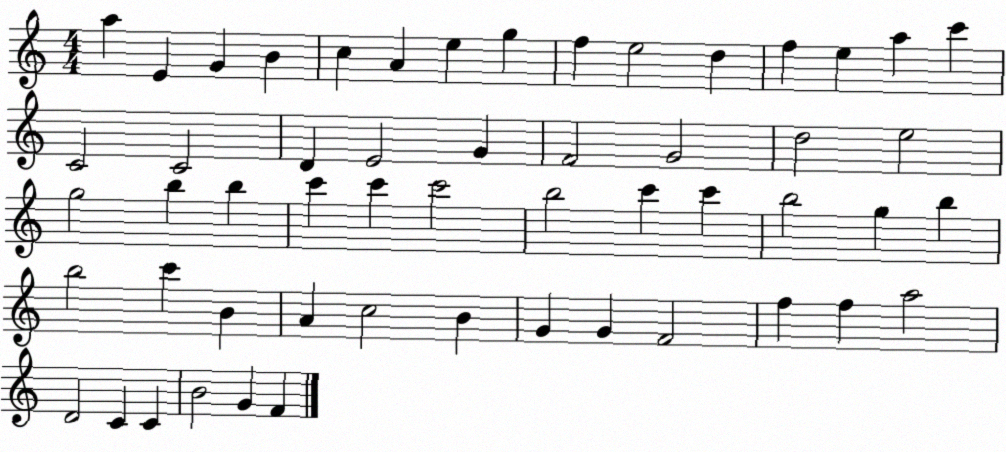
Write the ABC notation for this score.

X:1
T:
M:4/4
L:1/8
K:C
a2 E2 G2 B2 | c2 A2 e2 g2 | f2 e4 d2 | f2 e2 a2 c'2 |
C4 C4 | D2 E4 G2 | F4 G4 | d4 e4 |
g4 b2 b2 | c'2 c'2 c'4 | b4 c'2 c'2 | b4 g2 b2 |
b4 c'2 B2 | A2 c4 B2 | G2 G2 F4 | f2 f2 a4 |
D4 C2 C2 | B4 G2 F2 |]